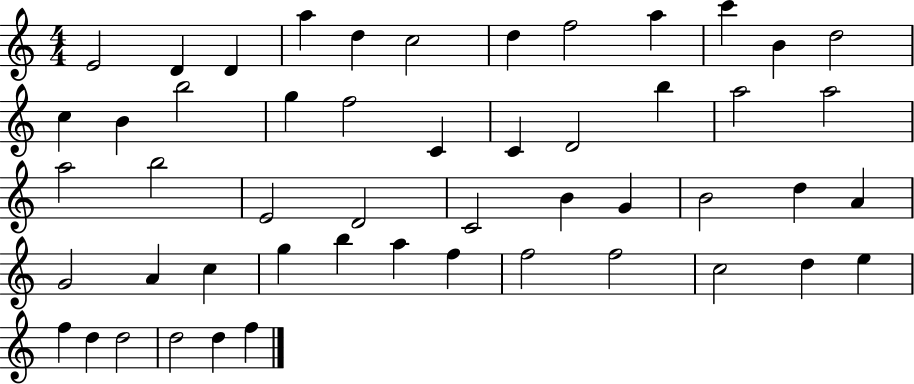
{
  \clef treble
  \numericTimeSignature
  \time 4/4
  \key c \major
  e'2 d'4 d'4 | a''4 d''4 c''2 | d''4 f''2 a''4 | c'''4 b'4 d''2 | \break c''4 b'4 b''2 | g''4 f''2 c'4 | c'4 d'2 b''4 | a''2 a''2 | \break a''2 b''2 | e'2 d'2 | c'2 b'4 g'4 | b'2 d''4 a'4 | \break g'2 a'4 c''4 | g''4 b''4 a''4 f''4 | f''2 f''2 | c''2 d''4 e''4 | \break f''4 d''4 d''2 | d''2 d''4 f''4 | \bar "|."
}